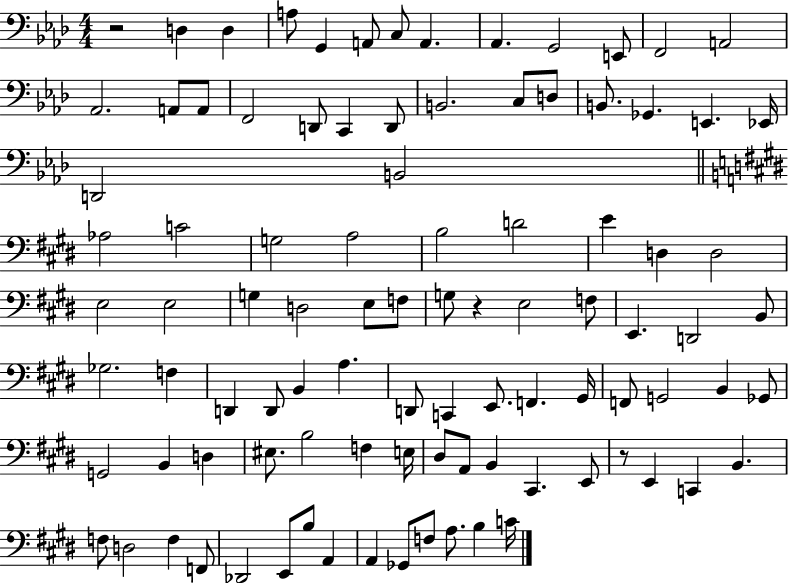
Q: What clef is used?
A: bass